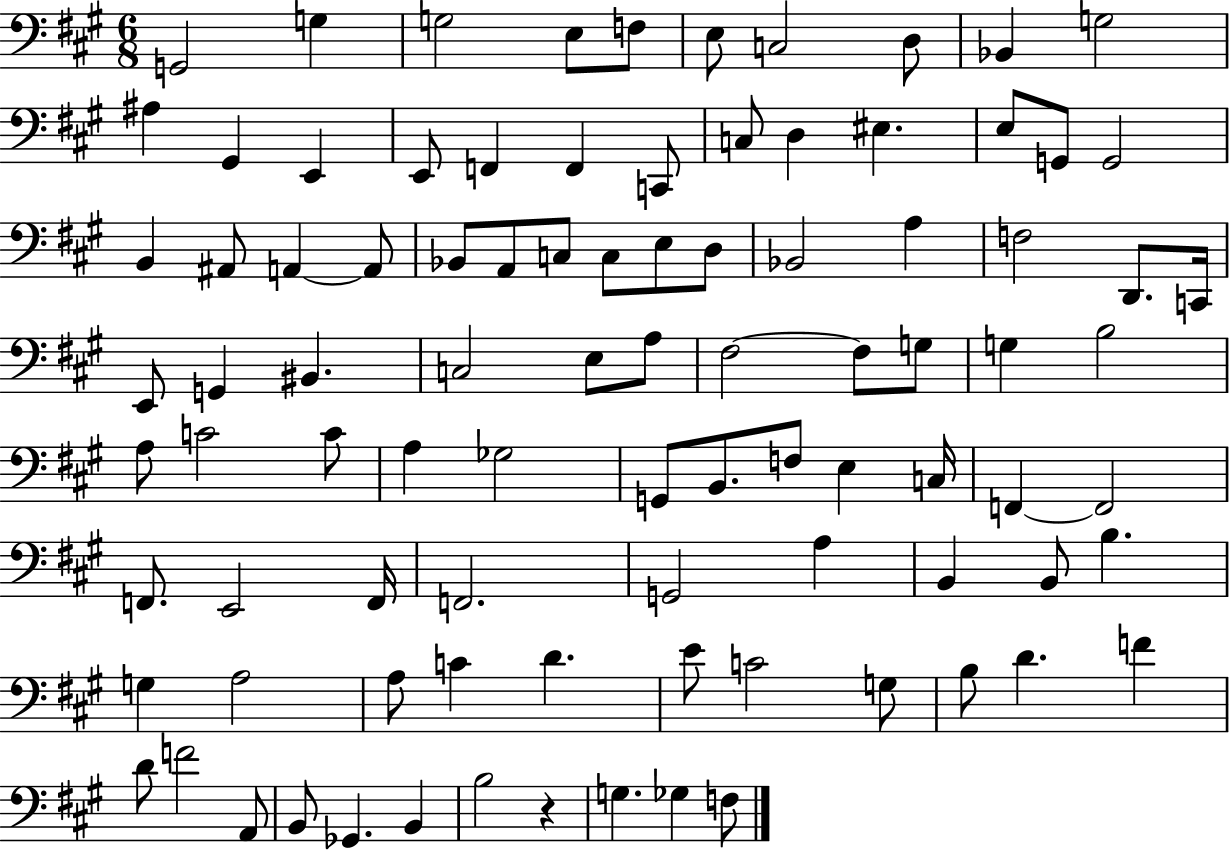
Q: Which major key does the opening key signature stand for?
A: A major